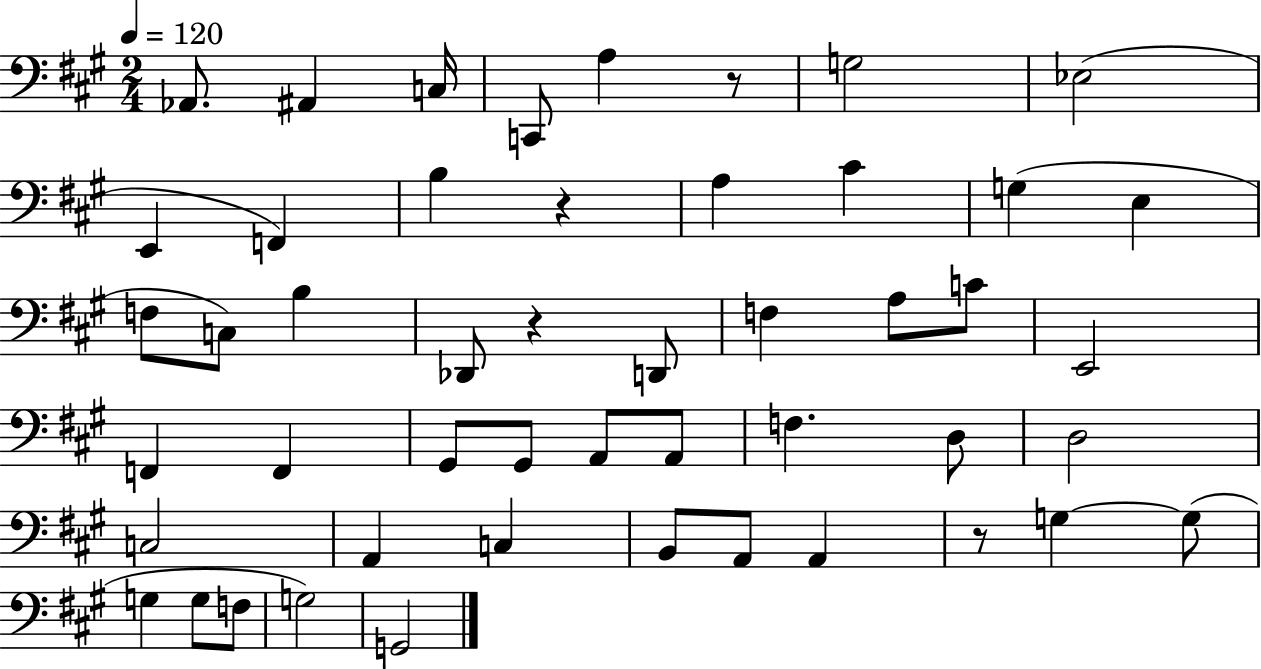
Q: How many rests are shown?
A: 4